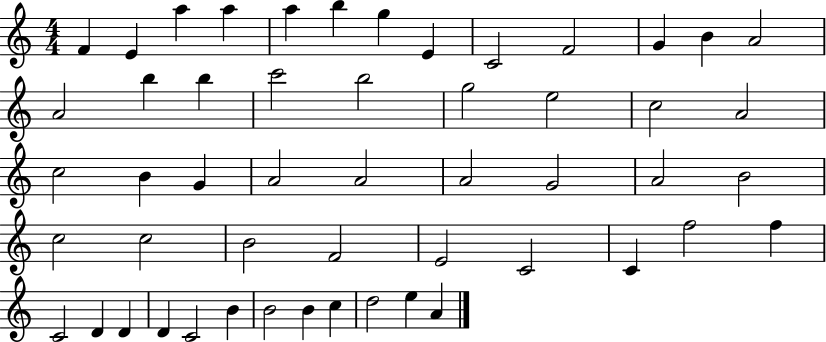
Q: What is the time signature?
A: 4/4